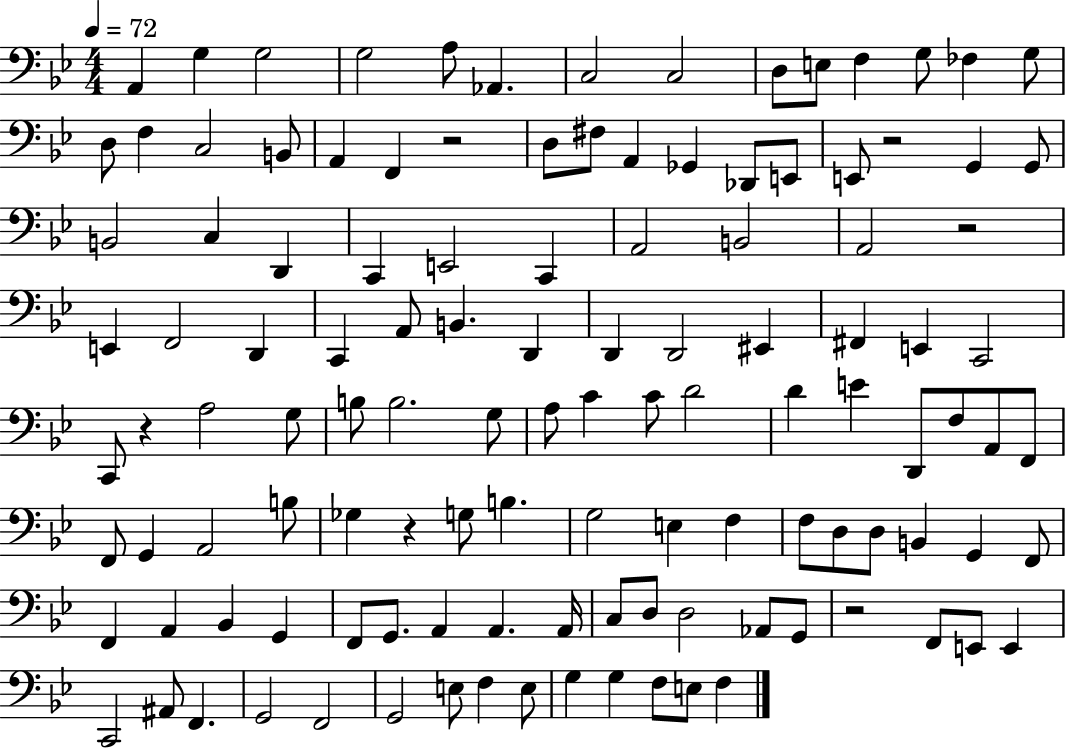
{
  \clef bass
  \numericTimeSignature
  \time 4/4
  \key bes \major
  \tempo 4 = 72
  a,4 g4 g2 | g2 a8 aes,4. | c2 c2 | d8 e8 f4 g8 fes4 g8 | \break d8 f4 c2 b,8 | a,4 f,4 r2 | d8 fis8 a,4 ges,4 des,8 e,8 | e,8 r2 g,4 g,8 | \break b,2 c4 d,4 | c,4 e,2 c,4 | a,2 b,2 | a,2 r2 | \break e,4 f,2 d,4 | c,4 a,8 b,4. d,4 | d,4 d,2 eis,4 | fis,4 e,4 c,2 | \break c,8 r4 a2 g8 | b8 b2. g8 | a8 c'4 c'8 d'2 | d'4 e'4 d,8 f8 a,8 f,8 | \break f,8 g,4 a,2 b8 | ges4 r4 g8 b4. | g2 e4 f4 | f8 d8 d8 b,4 g,4 f,8 | \break f,4 a,4 bes,4 g,4 | f,8 g,8. a,4 a,4. a,16 | c8 d8 d2 aes,8 g,8 | r2 f,8 e,8 e,4 | \break c,2 ais,8 f,4. | g,2 f,2 | g,2 e8 f4 e8 | g4 g4 f8 e8 f4 | \break \bar "|."
}